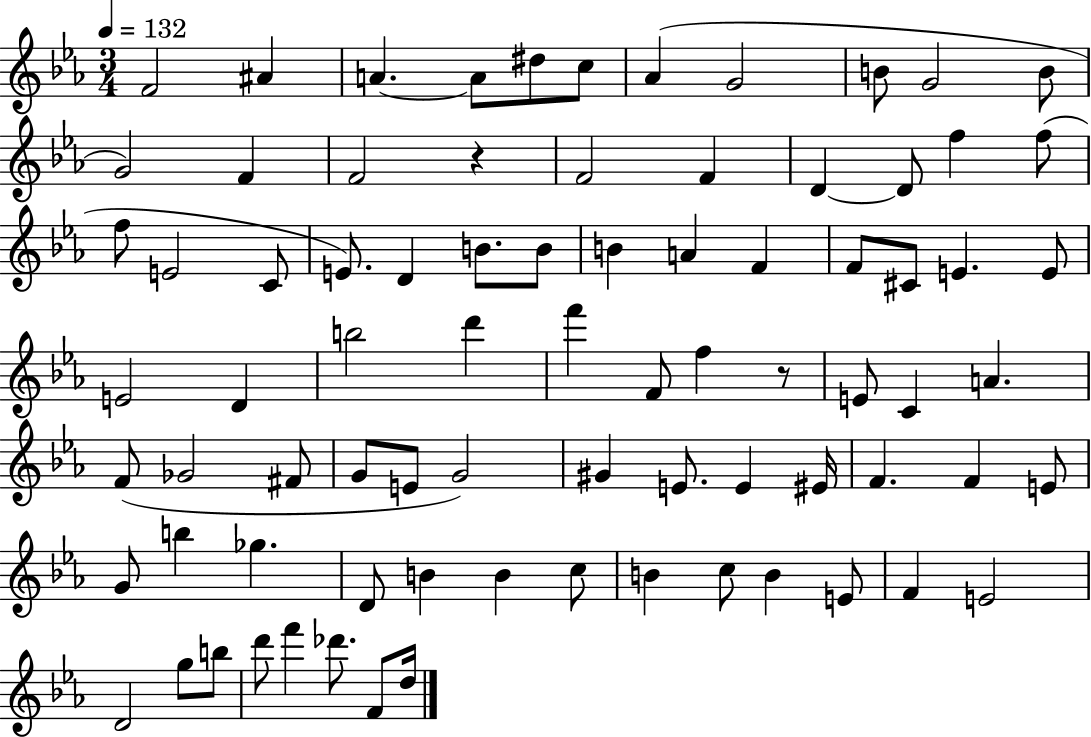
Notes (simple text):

F4/h A#4/q A4/q. A4/e D#5/e C5/e Ab4/q G4/h B4/e G4/h B4/e G4/h F4/q F4/h R/q F4/h F4/q D4/q D4/e F5/q F5/e F5/e E4/h C4/e E4/e. D4/q B4/e. B4/e B4/q A4/q F4/q F4/e C#4/e E4/q. E4/e E4/h D4/q B5/h D6/q F6/q F4/e F5/q R/e E4/e C4/q A4/q. F4/e Gb4/h F#4/e G4/e E4/e G4/h G#4/q E4/e. E4/q E#4/s F4/q. F4/q E4/e G4/e B5/q Gb5/q. D4/e B4/q B4/q C5/e B4/q C5/e B4/q E4/e F4/q E4/h D4/h G5/e B5/e D6/e F6/q Db6/e. F4/e D5/s